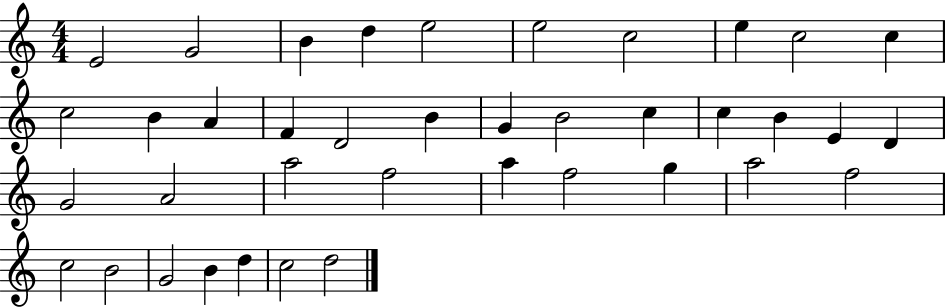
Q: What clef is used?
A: treble